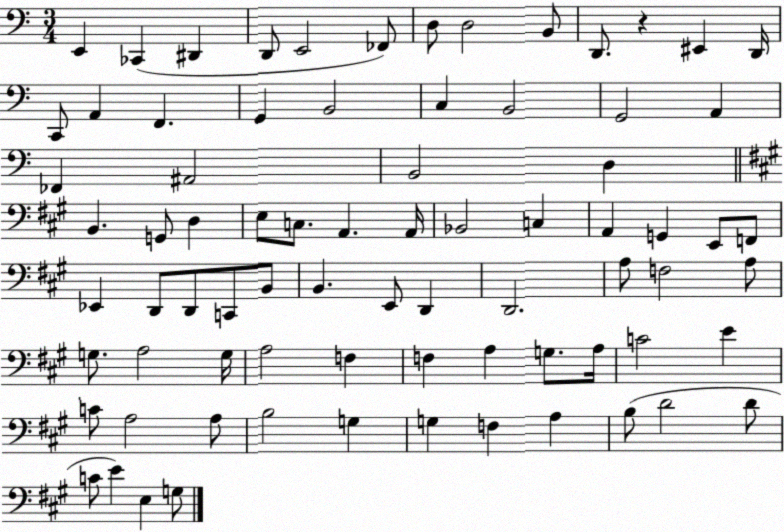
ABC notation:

X:1
T:
M:3/4
L:1/8
K:C clef=bass
E,,2 (_C,,2 ^D,,2 | D,, E,,4 _F,,) | D, D,4 B,, | D,,3/2 z2 ^E,,2 D,,/2 |
C,, A,,2 F,,3 | G,,2 B,,4 | C,2 B,,4 | G,,4 A,,2 |
_F,,2 ^A,,4 | B,,4 D,2 ||
K:A clef=bass
B,,3 =G,, D,2 | E, =C,3/2 A,,3 A,,/2 | _B,,4 =C,2 | A,,2 =G,,2 E,, =F,, |
_E,,2 D,, D,, =C,, B,, | B,,3 E,, D,,2 | D,,6 | A, =F,4 A, |
=G,3/2 A,4 =G,/2 | A,4 =F,2 | =F,2 A,2 =G,3/2 A,/2 | =C4 E2 |
=C A,4 A, | B,4 =G,2 | =G,2 =F,2 A,2 | (B, D4 D |
=C E2) E,2 =G, |]